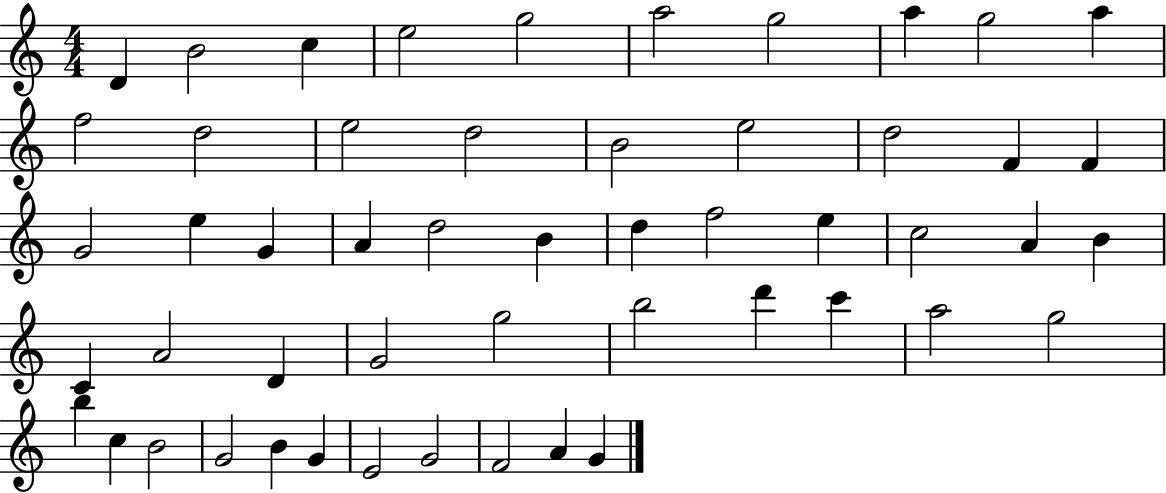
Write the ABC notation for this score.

X:1
T:
M:4/4
L:1/8
K:C
D2 B4 c2 | e4 g4 | a4 g4 | a2 g4 a2 |
f4 d4 | e4 d4 | B4 e4 | d4 F2 F2 |
G4 e2 G2 | A2 d4 B2 | d2 f4 e2 | c4 A2 B2 |
C2 A4 D2 | G4 g4 | b4 d'2 c'2 | a4 g4 |
b2 c2 B4 | G4 B2 G2 | E4 G4 | F4 A2 G2 |]